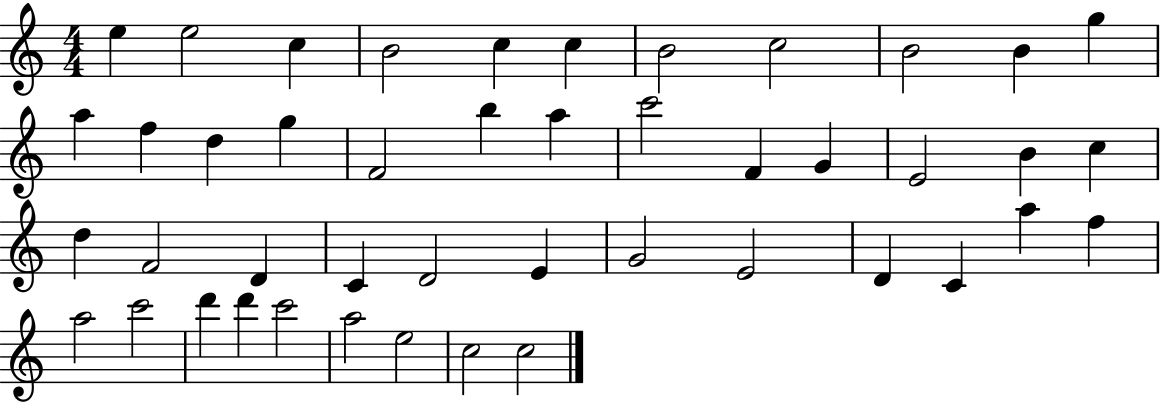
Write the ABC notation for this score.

X:1
T:
M:4/4
L:1/8
K:C
e2 e4 c2 | B4 c2 c2 | B4 c4 | B4 B2 g2 |
a2 f2 d2 g2 | F4 b2 a2 | c'4 F2 G2 | E4 B2 c2 |
d2 F4 D2 | C2 D4 E2 | G4 E4 | D2 C2 a2 f2 |
a4 c'4 | d'2 d'2 c'4 | a4 e4 | c4 c4 |]